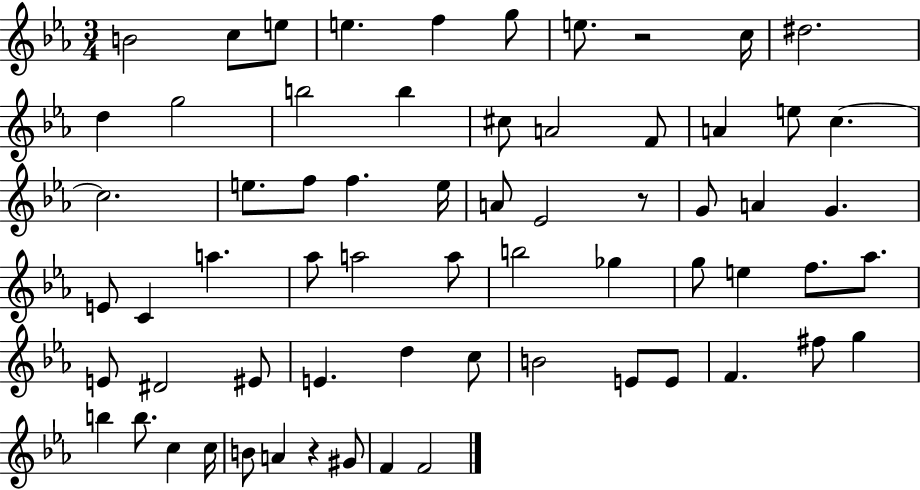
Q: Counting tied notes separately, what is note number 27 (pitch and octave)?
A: G4